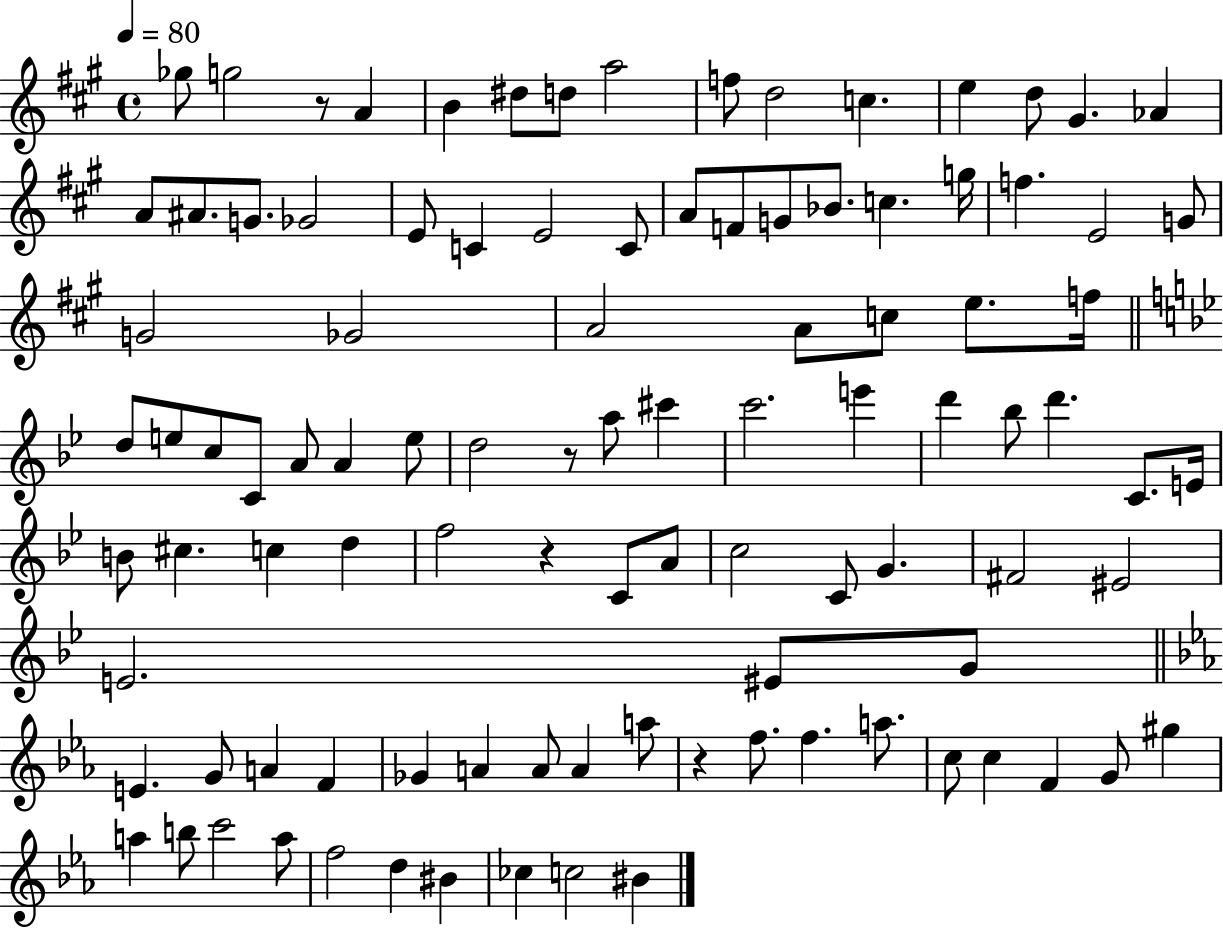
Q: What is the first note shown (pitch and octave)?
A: Gb5